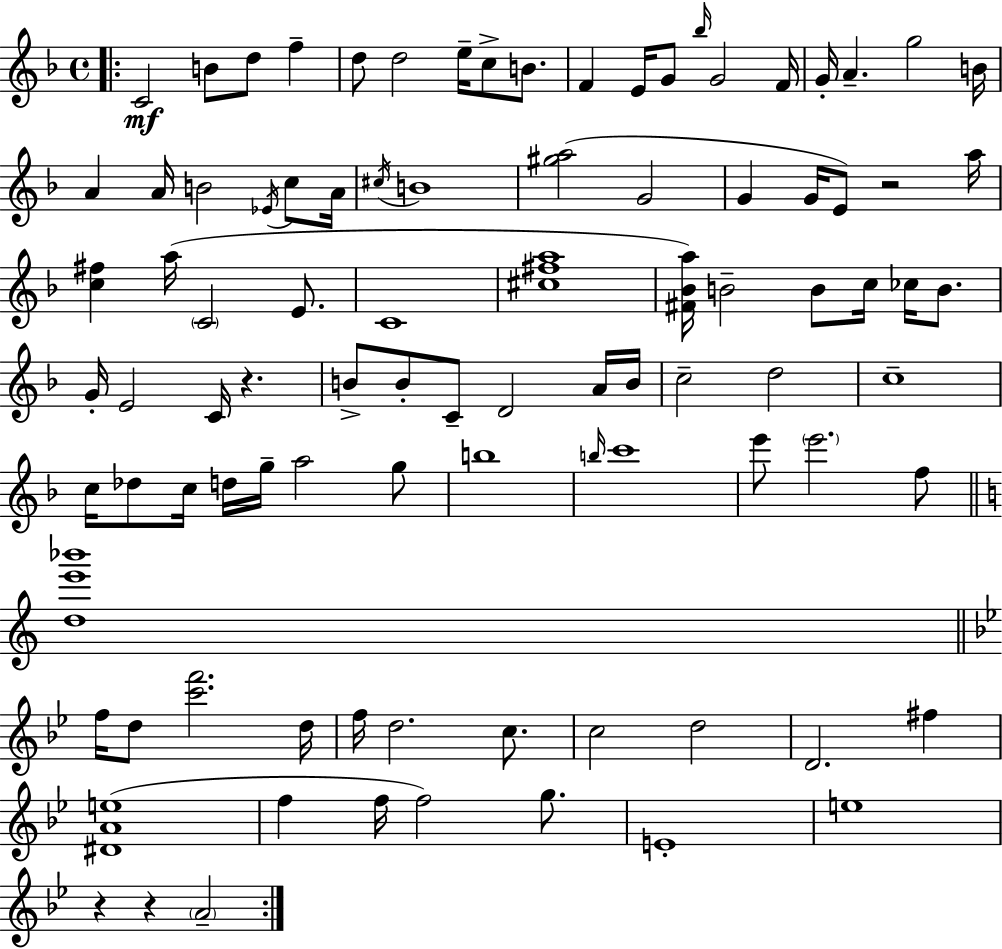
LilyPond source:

{
  \clef treble
  \time 4/4
  \defaultTimeSignature
  \key d \minor
  \repeat volta 2 { \bar ".|:" c'2\mf b'8 d''8 f''4-- | d''8 d''2 e''16-- c''8-> b'8. | f'4 e'16 g'8 \grace { bes''16 } g'2 f'16 | g'16-. a'4.-- g''2 b'16 | \break a'4 a'16 b'2 \acciaccatura { ees'16 } c''8 a'16 | \acciaccatura { cis''16 } b'1 | <gis'' a''>2( g'2 | g'4 g'16 e'8) r2 a''16 | \break <c'' fis''>4 a''16( \parenthesize c'2 e'8. | c'1 | <cis'' fis'' a''>1 | <fis' bes' a''>16) b'2-- b'8 c''16 ces''16 b'8. | \break g'16-. e'2 c'16 r4. | b'8-> b'8-. c'8-- d'2 a'16 b'16 | c''2-- d''2 | c''1-- | \break c''16 des''8 c''16 d''16 g''16-- a''2 g''8 | b''1 | \grace { b''16 } c'''1 | e'''8 \parenthesize e'''2. f''8 | \break \bar "||" \break \key c \major <d'' e''' bes'''>1 | \bar "||" \break \key bes \major f''16 d''8 <c''' f'''>2. d''16 | f''16 d''2. c''8. | c''2 d''2 | d'2. fis''4 | \break <dis' a' e''>1( | f''4 f''16 f''2) g''8. | e'1-. | e''1 | \break r4 r4 \parenthesize a'2-- | }
}